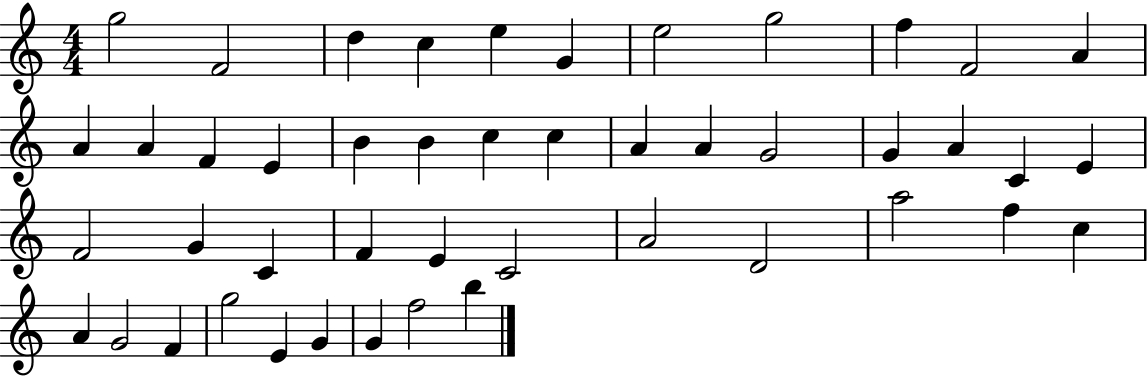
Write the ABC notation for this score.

X:1
T:
M:4/4
L:1/8
K:C
g4 F4 | d2 c2 e2 G2 | e4 g4 | f2 F4 A2 |
A2 A2 F2 E2 | B2 B2 c2 c2 | A2 A2 G4 | G2 A2 C2 E2 |
F4 G2 C2 | F2 E2 C4 | A4 D4 | a4 f2 c2 |
A2 G4 F2 | g4 E2 G2 | G2 f4 b2 |]